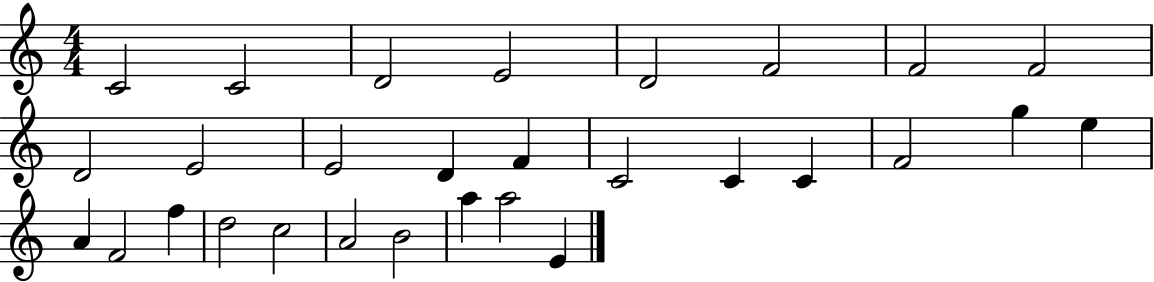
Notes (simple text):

C4/h C4/h D4/h E4/h D4/h F4/h F4/h F4/h D4/h E4/h E4/h D4/q F4/q C4/h C4/q C4/q F4/h G5/q E5/q A4/q F4/h F5/q D5/h C5/h A4/h B4/h A5/q A5/h E4/q